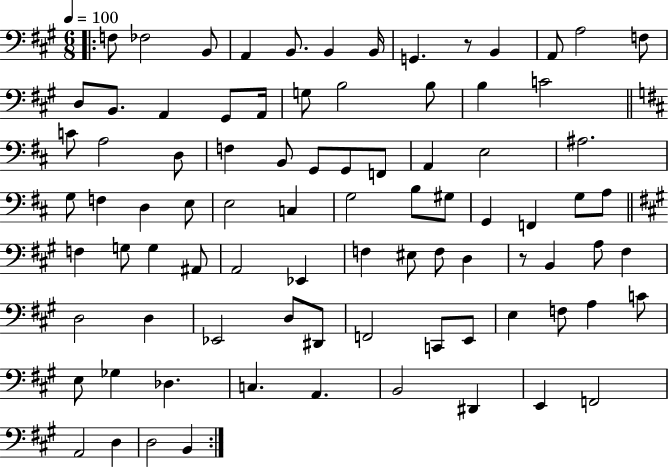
X:1
T:
M:6/8
L:1/8
Q:1/4=100
K:A clef=bass
|: =F, _F,4 B,, | A,,2 B,,3/2 B,,2 B,,/2 | =G,,3 z B,,2 | A,, A,4 =F, |
D, B,,3/2 A,,2 G,, A,,/2 | =G, B,4 B, | B,2 =C4 ||
K:D clef=bass
=C A,4 D, | =F,2 B,, G,, G,, =F,, | A,,2 E,4 | ^A,6 |
G, =F,2 D,2 E, | E,4 =C,2 | G,4 B, ^G, | G,,2 =F,,2 G, A, ||
K:A clef=bass
=F,2 =G, =G,2 ^A,, | A,,4 _E,,2 | =F,2 ^E, =F, D,2 | z B,,2 A, F,2 |
D,4 D,2 | _E,,4 D, ^D,, | =F,,4 =C,, E,, | E,2 =F, A,2 =C |
E, _G,2 _D,3 | =C,3 A,,3 | B,,4 ^D,,2 | E,,2 =F,,4 |
A,,4 D,2 | D,4 B,,2 :|